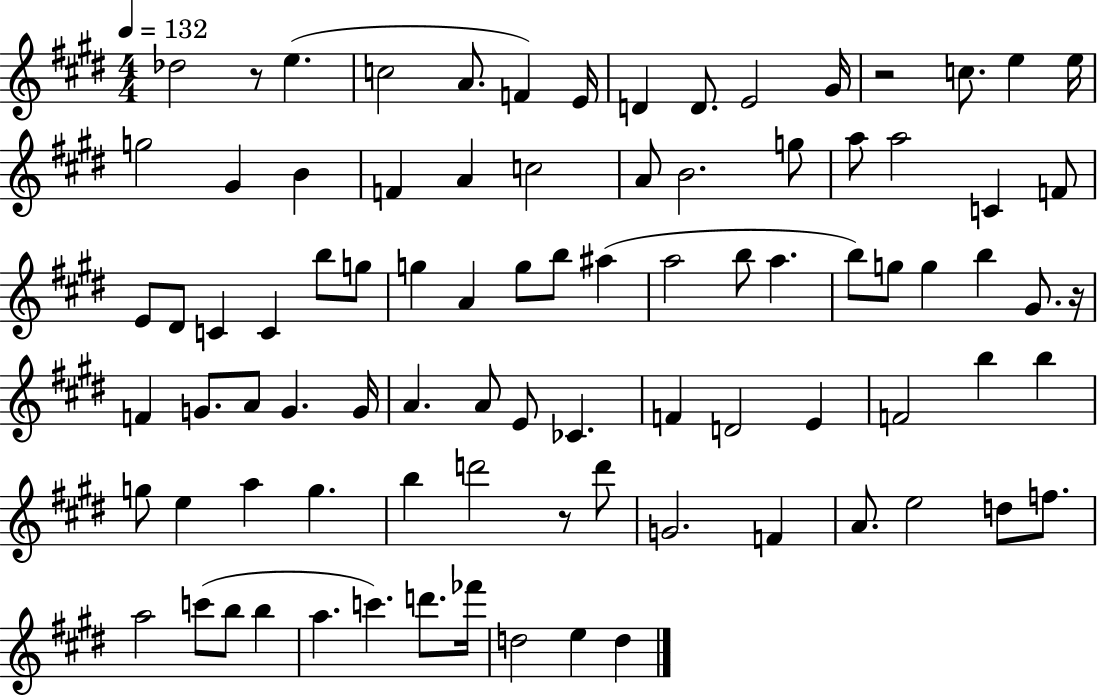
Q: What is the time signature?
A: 4/4